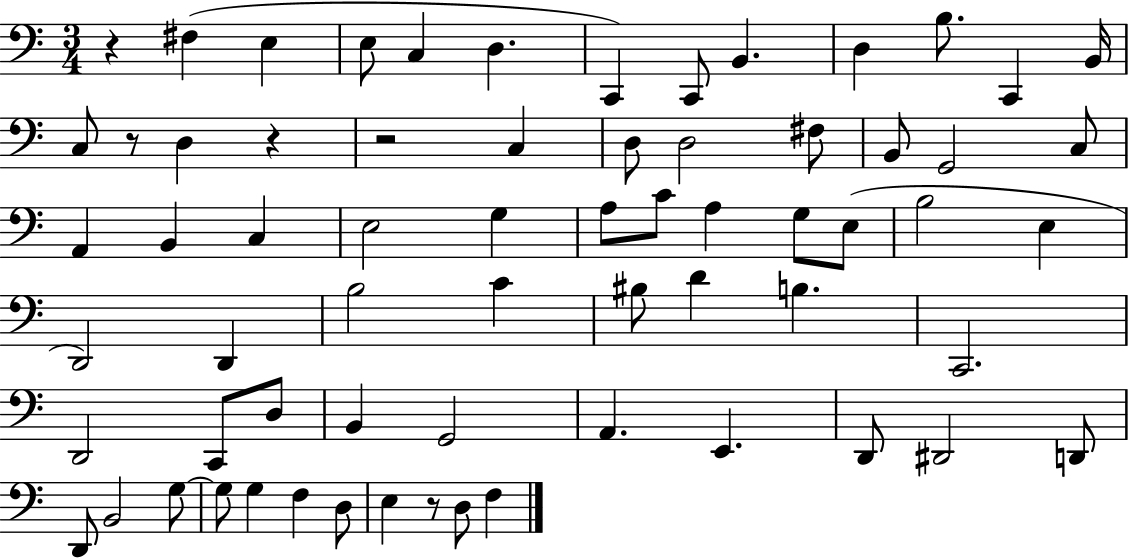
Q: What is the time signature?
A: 3/4